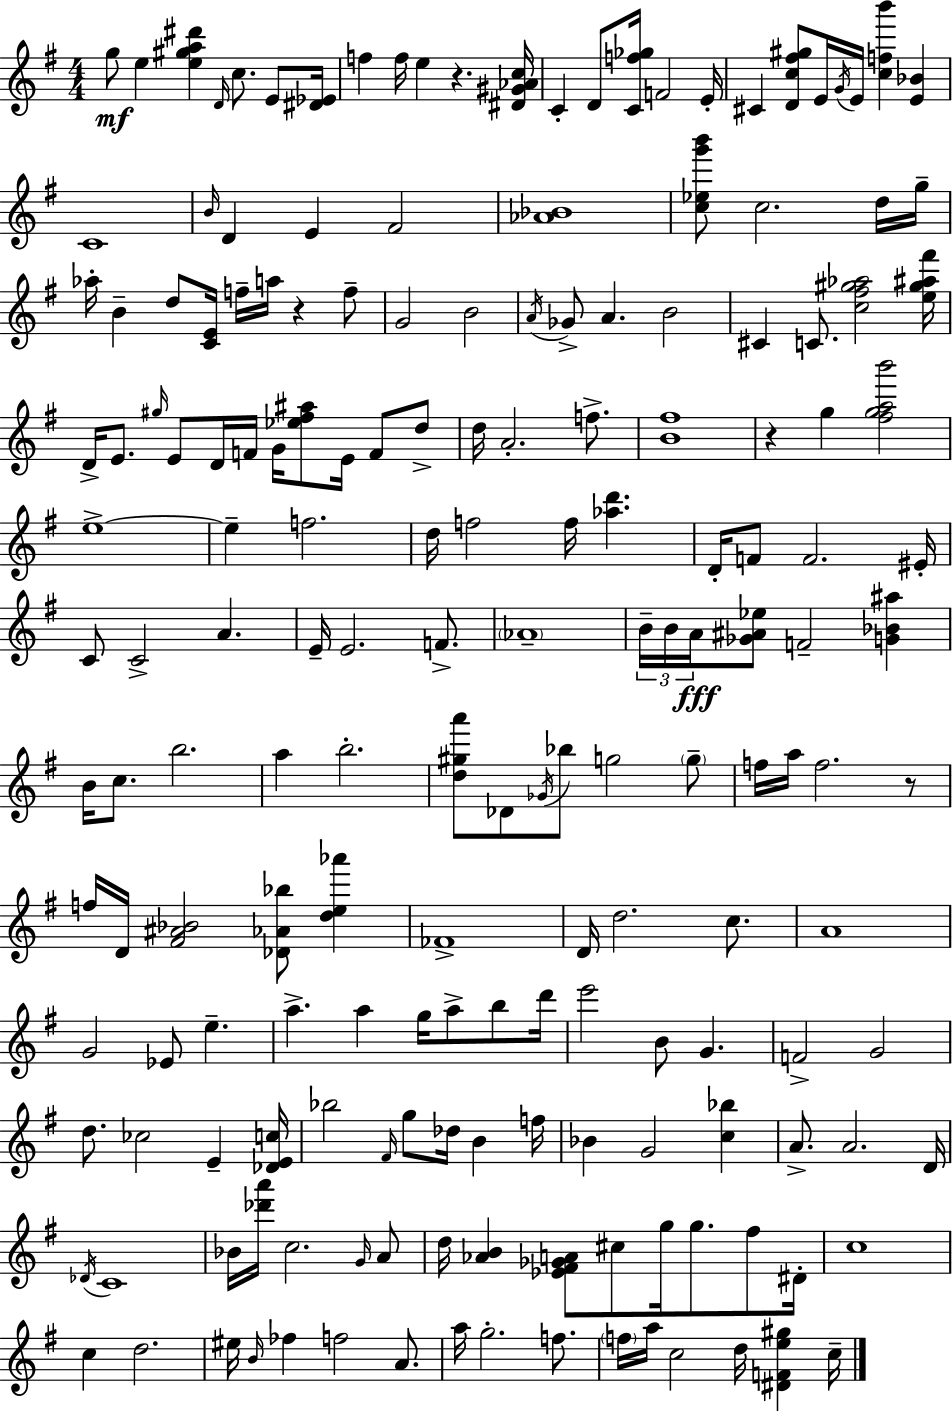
X:1
T:
M:4/4
L:1/8
K:Em
!mf!g e2 [e^ga^d']2 {=D/2} c3/2 E [^D_E]/2 | =f2 =f/2 e2 z3 [^D^G_Ac]/2 | .C2 D [C=f_g]/2 =F4 .E/2 | ^C2 [D=cf^g] E/2 {/=G/2} E/2 [=c=fb']2 [E_B]2 |
C8 | {B/2} D2 E2 F4 | [_A_B]8 | [c_eg'b'] c6 d/2 !tenuto!g/2 |
._a/2 !tenuto!B2 d [CE]/2 !tenuto!=f/2 =a/2 z2 !tenuto!=f | G4 B4 | {/A/2} !accent!_G A3 B4 | ^C2 =C3/2 [=cf^g_a]4 [e^g^af']/2 |
!accent!D/2 E3/2 {^g/2} E D/2 =F/2 =G/2 [_e^f^a] =E/2 =F !accent!d | d/2 .A6 !accent!=f3/2 | [Bf]8 | z2 g2 [fgab']4 |
!accent!e8- | !tenuto!e2 =f6 | d/2 =f4 =f/2 [_ad']3 | .D/2 =F =F6 .^E/2 |
C !accent!C4 A3 | !tenuto!E/2 E6 !accent!=F3/2 | !tenuto!_A8 | (3!tenuto!B/2 B/2 !fff!A/2 [_G^A_e] !tenuto!=F4 [=G_B^a]2 |
B/2 c3/2 b6 | a2 .b6 | [d^ga'] _D {/_G/2} _b =g4 !tenuto!=g | =f/2 a/2 =f6 z |
=f/2 D/2 [^F^A_B]4 [_D_A_b] [=de_a']2 | !accent!_F8 | D/2 d6 c3/2 | A8 |
G4 _E !tenuto!=e3 | !accent!a3 a2 g/2 !accent!a b d'/2 | e'4 B G3 | !accent!=F4 G4 |
d3/2 _c4 !tenuto!E2 [_DE=c]/2 | _b4 {F/2} g _d/2 =B2 =f/2 | _B2 G4 [c_b]2 | !accent!A3/2 A6 D/2 |
{/_D/2} C8 | _B/2 [_d'a']/2 c6 {G/2} A | d/2 [_AB]2 [_EF_G=A] ^c =g/2 =g3/2 f .^D/2 | c8 |
c2 d6 | ^e/2 {B/2} _f2 =f4 A3/2 | a/2 .g6 =f3/2 | =f/2 a/2 c4 d/2 [^D=Fe^g]2 !tenuto!c/2 |]